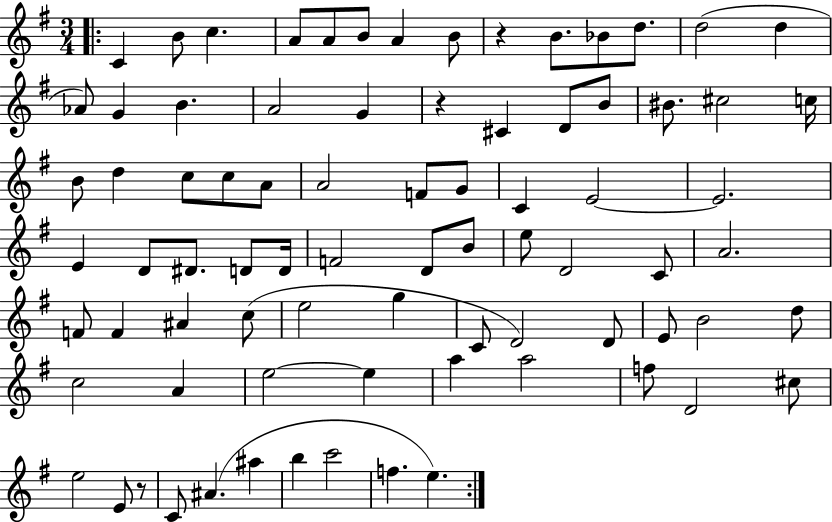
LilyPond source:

{
  \clef treble
  \numericTimeSignature
  \time 3/4
  \key g \major
  \repeat volta 2 { \bar ".|:" c'4 b'8 c''4. | a'8 a'8 b'8 a'4 b'8 | r4 b'8. bes'8 d''8. | d''2( d''4 | \break aes'8) g'4 b'4. | a'2 g'4 | r4 cis'4 d'8 b'8 | bis'8. cis''2 c''16 | \break b'8 d''4 c''8 c''8 a'8 | a'2 f'8 g'8 | c'4 e'2~ | e'2. | \break e'4 d'8 dis'8. d'8 d'16 | f'2 d'8 b'8 | e''8 d'2 c'8 | a'2. | \break f'8 f'4 ais'4 c''8( | e''2 g''4 | c'8 d'2) d'8 | e'8 b'2 d''8 | \break c''2 a'4 | e''2~ e''4 | a''4 a''2 | f''8 d'2 cis''8 | \break e''2 e'8 r8 | c'8 ais'4.( ais''4 | b''4 c'''2 | f''4. e''4.) | \break }
}